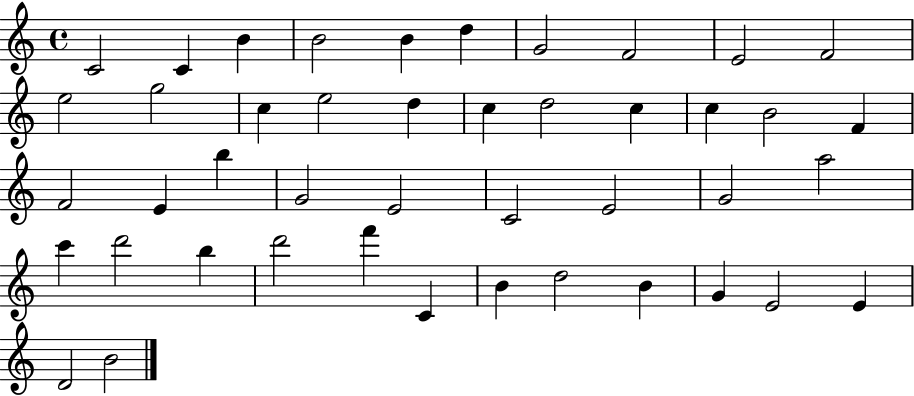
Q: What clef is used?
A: treble